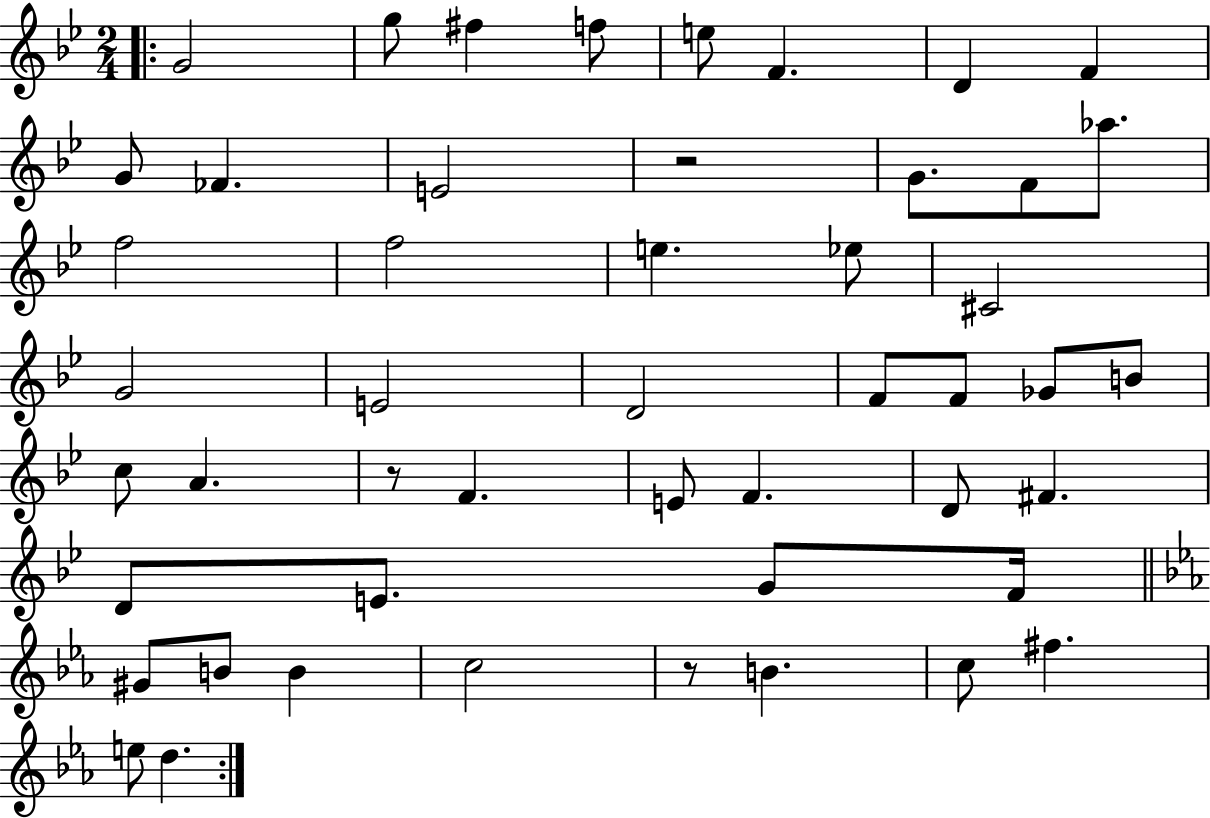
G4/h G5/e F#5/q F5/e E5/e F4/q. D4/q F4/q G4/e Fb4/q. E4/h R/h G4/e. F4/e Ab5/e. F5/h F5/h E5/q. Eb5/e C#4/h G4/h E4/h D4/h F4/e F4/e Gb4/e B4/e C5/e A4/q. R/e F4/q. E4/e F4/q. D4/e F#4/q. D4/e E4/e. G4/e F4/s G#4/e B4/e B4/q C5/h R/e B4/q. C5/e F#5/q. E5/e D5/q.